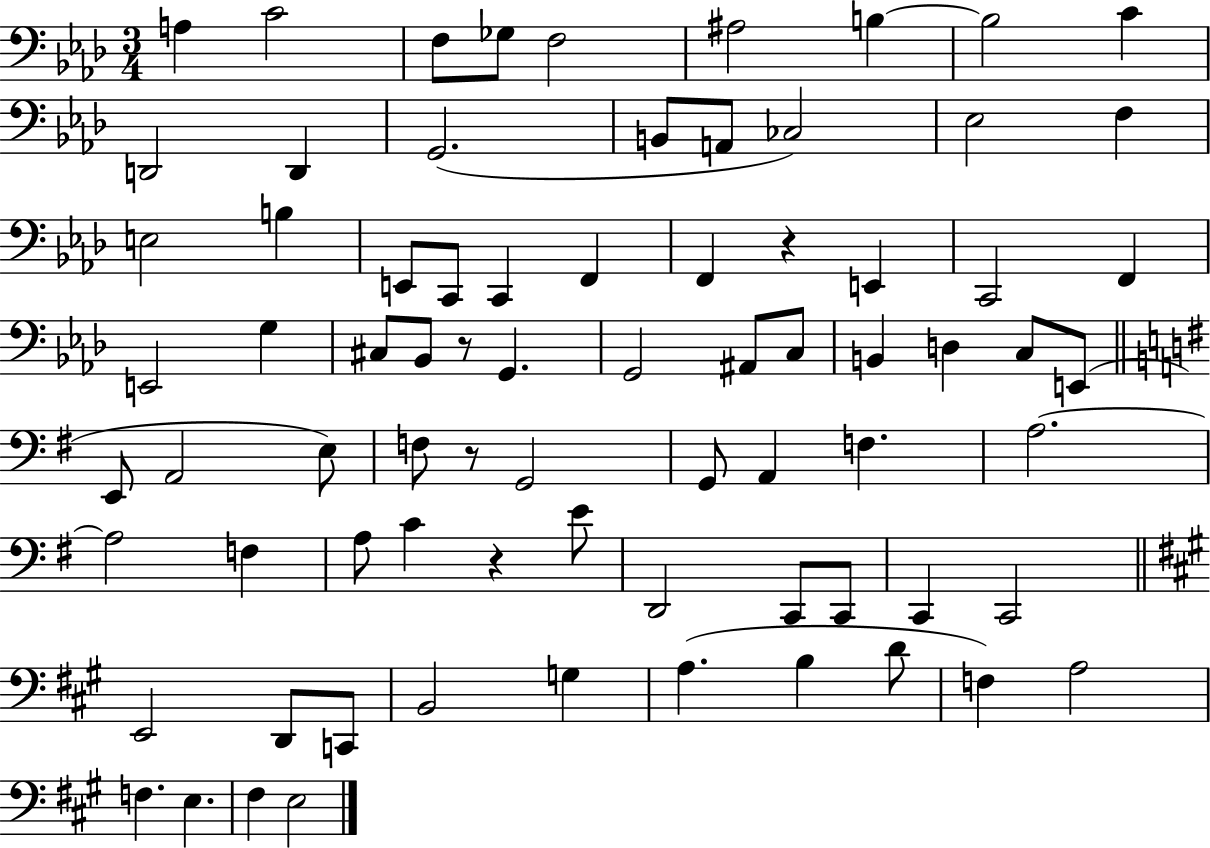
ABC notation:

X:1
T:
M:3/4
L:1/8
K:Ab clef=bass
=A,2 C4 | F, _G, F,4 | ^A,4 =B,2- | =B,4 C2 |
=D,,4 =D,,2 | (G,,6 | =B,, =A,, _C,4) | E,4 F,2 |
=E,4 =B,2 | =E,, C,, C,,2 F,,2 | F,,2 z2 =E,,2 | C,,4 F,,2 |
=E,,4 G,2 | ^C, B,, z G,,3 | G,,4 ^A,, C, | =B,,2 =D,2 C, (=E,, ||
K:Em clef=bass
E,, A,,4 E,) | =F, z G,,4 | G,, A,,2 =F,3 | A,6- |
A,4 =F,2 | A, C2 z2 E | D,,4 C,, C,, | C,,2 C,,4 ||
K:A clef=bass
E,,4 D,, =C,, | B,,4 =G,2 | (A,3 B,2 D | =F,2) A,4 |
=F,3 E,3 | F,2 E,4 |]